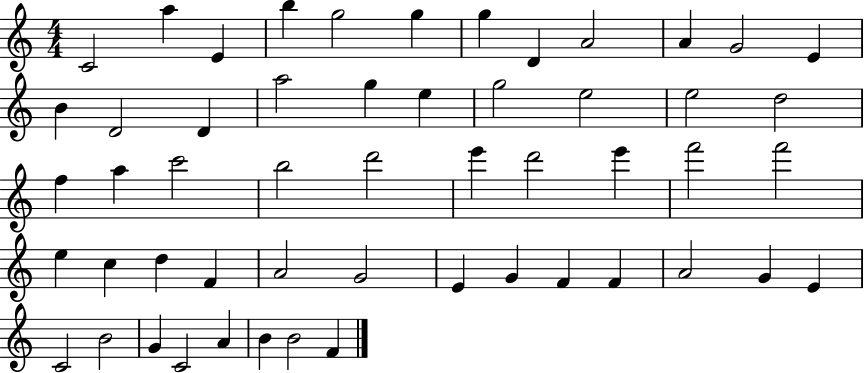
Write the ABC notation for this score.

X:1
T:
M:4/4
L:1/8
K:C
C4 a2 E2 | b2 g4 g2 | g2 D2 A4 | A2 G4 E2 |
B2 D4 D2 | a4 g2 e2 | g4 e4 | e4 d4 |
f2 a2 c'4 | b4 d'4 | e'2 d'4 e'2 | f'4 f'4 |
e2 c2 d2 F2 | A4 G4 | E2 G2 F2 F2 | A4 G2 E2 |
C4 B4 | G2 C4 A2 | B2 B4 F2 |]